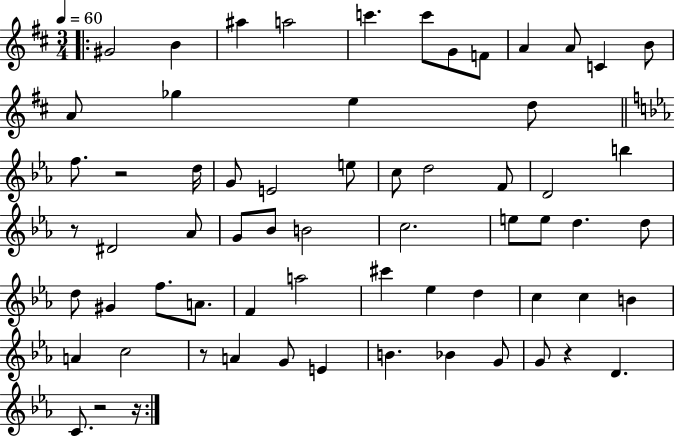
G#4/h B4/q A#5/q A5/h C6/q. C6/e G4/e F4/e A4/q A4/e C4/q B4/e A4/e Gb5/q E5/q D5/e F5/e. R/h D5/s G4/e E4/h E5/e C5/e D5/h F4/e D4/h B5/q R/e D#4/h Ab4/e G4/e Bb4/e B4/h C5/h. E5/e E5/e D5/q. D5/e D5/e G#4/q F5/e. A4/e. F4/q A5/h C#6/q Eb5/q D5/q C5/q C5/q B4/q A4/q C5/h R/e A4/q G4/e E4/q B4/q. Bb4/q G4/e G4/e R/q D4/q. C4/e. R/h R/s